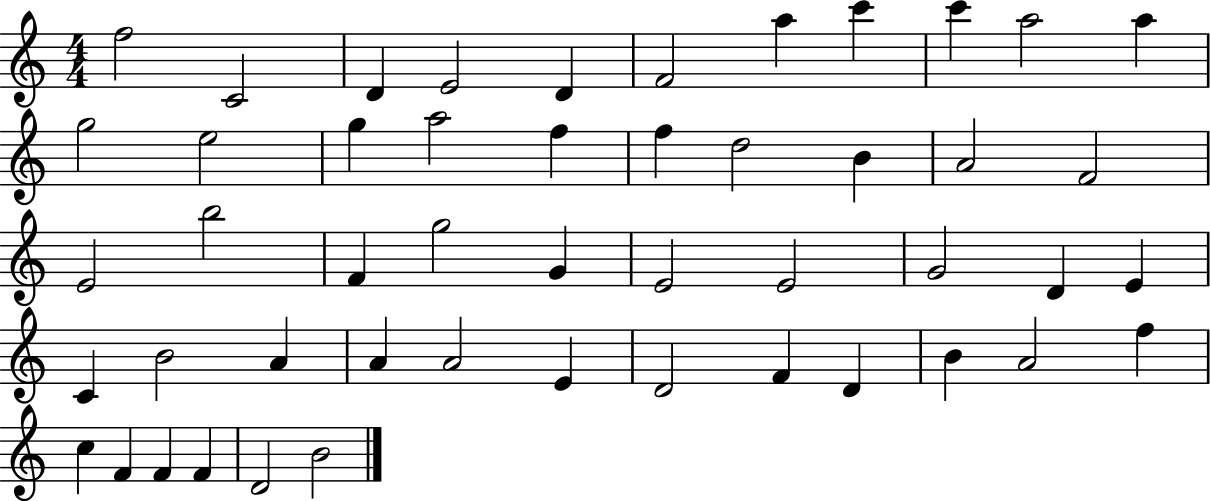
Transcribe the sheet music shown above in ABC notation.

X:1
T:
M:4/4
L:1/8
K:C
f4 C4 | D2 E4 D2 | F4 a2 c'2 | c'2 a4 a2 |
g4 e4 | g2 a4 f2 | f2 d4 B2 | A4 F4 |
E4 b4 | F2 g4 G2 | E4 E4 | G4 D2 E2 |
C2 B4 A2 | A2 A4 E2 | D4 F2 D2 | B2 A4 f2 |
c2 F2 F2 F2 | D4 B4 |]